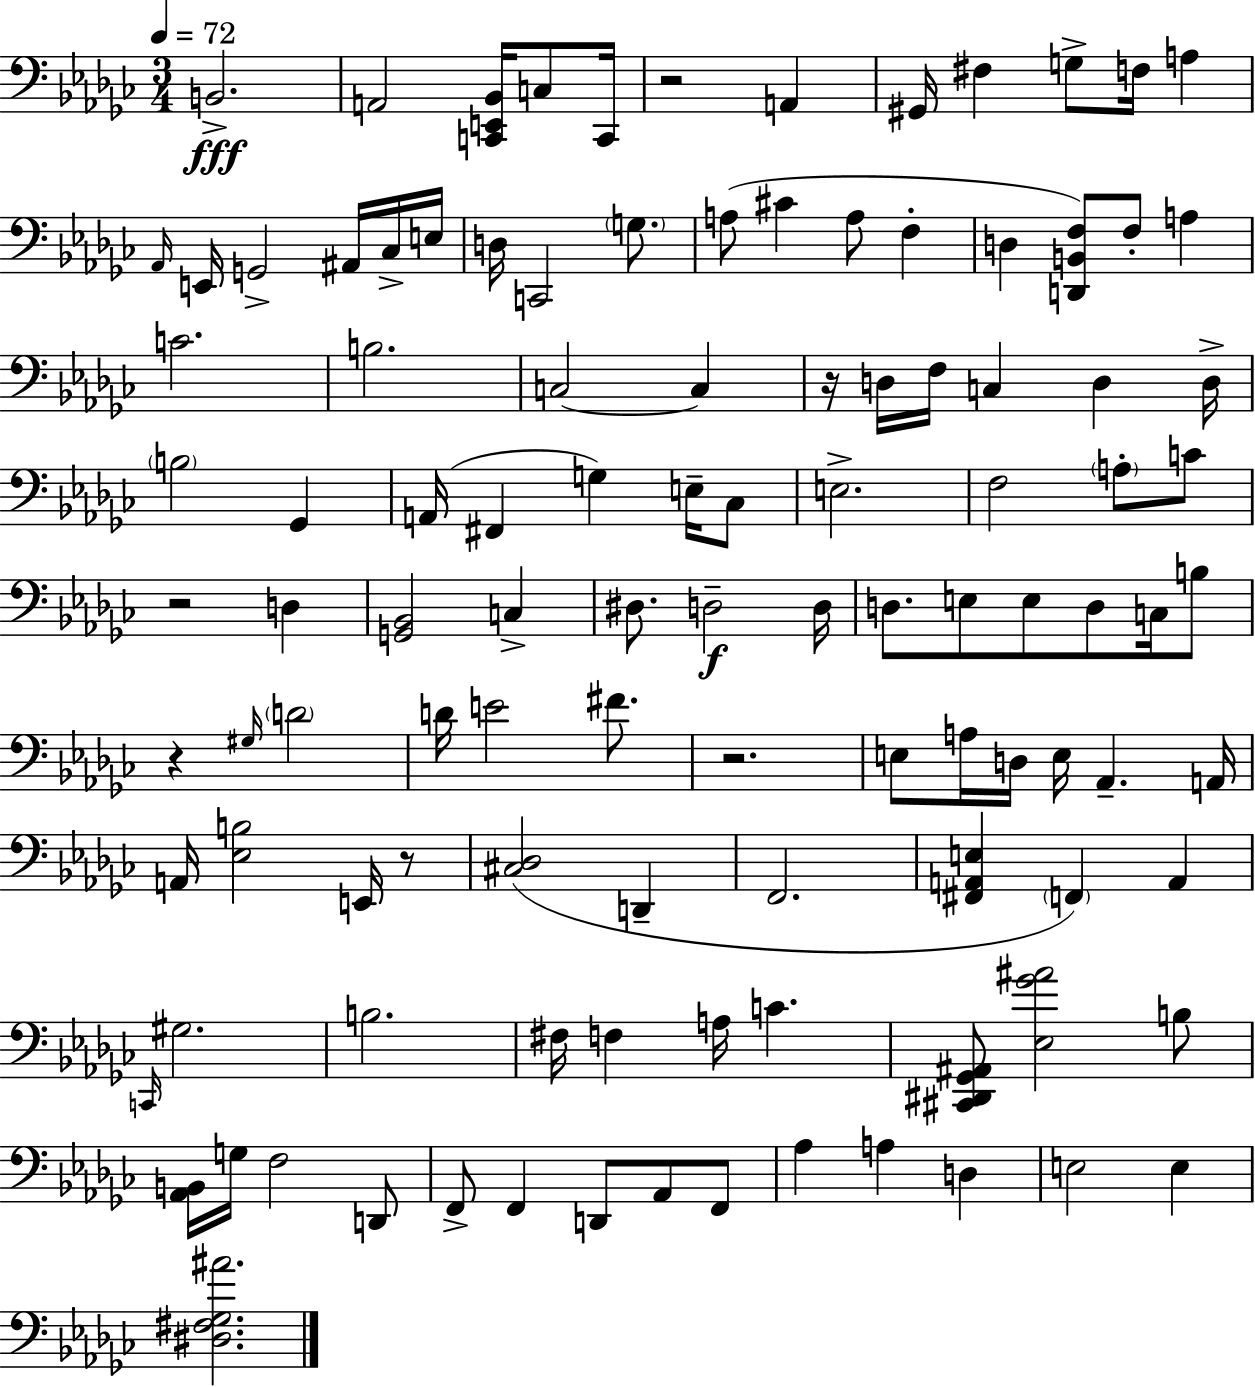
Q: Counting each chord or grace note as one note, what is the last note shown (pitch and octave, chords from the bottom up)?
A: [D#3,F#3,Gb3,A#4]